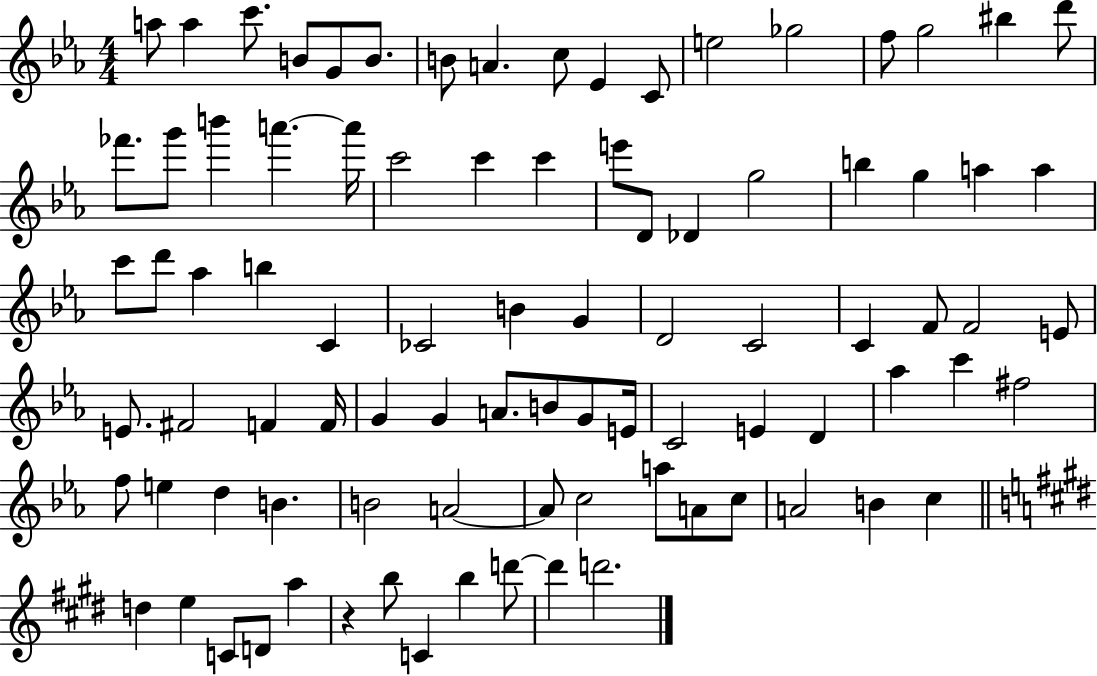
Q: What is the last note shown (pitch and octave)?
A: D6